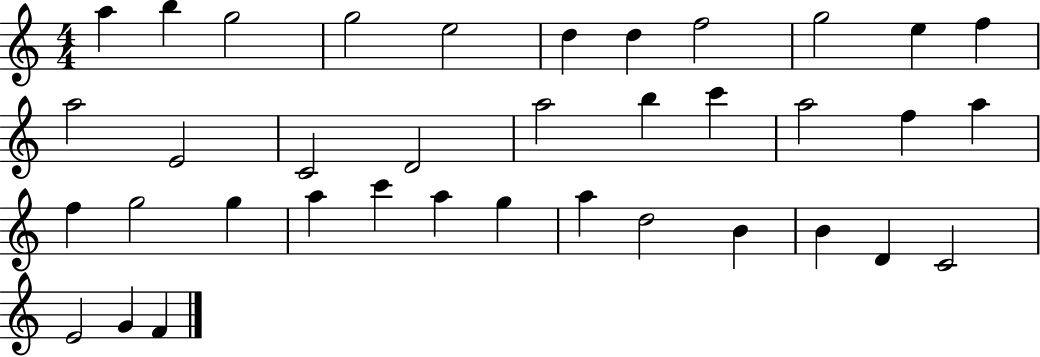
A5/q B5/q G5/h G5/h E5/h D5/q D5/q F5/h G5/h E5/q F5/q A5/h E4/h C4/h D4/h A5/h B5/q C6/q A5/h F5/q A5/q F5/q G5/h G5/q A5/q C6/q A5/q G5/q A5/q D5/h B4/q B4/q D4/q C4/h E4/h G4/q F4/q